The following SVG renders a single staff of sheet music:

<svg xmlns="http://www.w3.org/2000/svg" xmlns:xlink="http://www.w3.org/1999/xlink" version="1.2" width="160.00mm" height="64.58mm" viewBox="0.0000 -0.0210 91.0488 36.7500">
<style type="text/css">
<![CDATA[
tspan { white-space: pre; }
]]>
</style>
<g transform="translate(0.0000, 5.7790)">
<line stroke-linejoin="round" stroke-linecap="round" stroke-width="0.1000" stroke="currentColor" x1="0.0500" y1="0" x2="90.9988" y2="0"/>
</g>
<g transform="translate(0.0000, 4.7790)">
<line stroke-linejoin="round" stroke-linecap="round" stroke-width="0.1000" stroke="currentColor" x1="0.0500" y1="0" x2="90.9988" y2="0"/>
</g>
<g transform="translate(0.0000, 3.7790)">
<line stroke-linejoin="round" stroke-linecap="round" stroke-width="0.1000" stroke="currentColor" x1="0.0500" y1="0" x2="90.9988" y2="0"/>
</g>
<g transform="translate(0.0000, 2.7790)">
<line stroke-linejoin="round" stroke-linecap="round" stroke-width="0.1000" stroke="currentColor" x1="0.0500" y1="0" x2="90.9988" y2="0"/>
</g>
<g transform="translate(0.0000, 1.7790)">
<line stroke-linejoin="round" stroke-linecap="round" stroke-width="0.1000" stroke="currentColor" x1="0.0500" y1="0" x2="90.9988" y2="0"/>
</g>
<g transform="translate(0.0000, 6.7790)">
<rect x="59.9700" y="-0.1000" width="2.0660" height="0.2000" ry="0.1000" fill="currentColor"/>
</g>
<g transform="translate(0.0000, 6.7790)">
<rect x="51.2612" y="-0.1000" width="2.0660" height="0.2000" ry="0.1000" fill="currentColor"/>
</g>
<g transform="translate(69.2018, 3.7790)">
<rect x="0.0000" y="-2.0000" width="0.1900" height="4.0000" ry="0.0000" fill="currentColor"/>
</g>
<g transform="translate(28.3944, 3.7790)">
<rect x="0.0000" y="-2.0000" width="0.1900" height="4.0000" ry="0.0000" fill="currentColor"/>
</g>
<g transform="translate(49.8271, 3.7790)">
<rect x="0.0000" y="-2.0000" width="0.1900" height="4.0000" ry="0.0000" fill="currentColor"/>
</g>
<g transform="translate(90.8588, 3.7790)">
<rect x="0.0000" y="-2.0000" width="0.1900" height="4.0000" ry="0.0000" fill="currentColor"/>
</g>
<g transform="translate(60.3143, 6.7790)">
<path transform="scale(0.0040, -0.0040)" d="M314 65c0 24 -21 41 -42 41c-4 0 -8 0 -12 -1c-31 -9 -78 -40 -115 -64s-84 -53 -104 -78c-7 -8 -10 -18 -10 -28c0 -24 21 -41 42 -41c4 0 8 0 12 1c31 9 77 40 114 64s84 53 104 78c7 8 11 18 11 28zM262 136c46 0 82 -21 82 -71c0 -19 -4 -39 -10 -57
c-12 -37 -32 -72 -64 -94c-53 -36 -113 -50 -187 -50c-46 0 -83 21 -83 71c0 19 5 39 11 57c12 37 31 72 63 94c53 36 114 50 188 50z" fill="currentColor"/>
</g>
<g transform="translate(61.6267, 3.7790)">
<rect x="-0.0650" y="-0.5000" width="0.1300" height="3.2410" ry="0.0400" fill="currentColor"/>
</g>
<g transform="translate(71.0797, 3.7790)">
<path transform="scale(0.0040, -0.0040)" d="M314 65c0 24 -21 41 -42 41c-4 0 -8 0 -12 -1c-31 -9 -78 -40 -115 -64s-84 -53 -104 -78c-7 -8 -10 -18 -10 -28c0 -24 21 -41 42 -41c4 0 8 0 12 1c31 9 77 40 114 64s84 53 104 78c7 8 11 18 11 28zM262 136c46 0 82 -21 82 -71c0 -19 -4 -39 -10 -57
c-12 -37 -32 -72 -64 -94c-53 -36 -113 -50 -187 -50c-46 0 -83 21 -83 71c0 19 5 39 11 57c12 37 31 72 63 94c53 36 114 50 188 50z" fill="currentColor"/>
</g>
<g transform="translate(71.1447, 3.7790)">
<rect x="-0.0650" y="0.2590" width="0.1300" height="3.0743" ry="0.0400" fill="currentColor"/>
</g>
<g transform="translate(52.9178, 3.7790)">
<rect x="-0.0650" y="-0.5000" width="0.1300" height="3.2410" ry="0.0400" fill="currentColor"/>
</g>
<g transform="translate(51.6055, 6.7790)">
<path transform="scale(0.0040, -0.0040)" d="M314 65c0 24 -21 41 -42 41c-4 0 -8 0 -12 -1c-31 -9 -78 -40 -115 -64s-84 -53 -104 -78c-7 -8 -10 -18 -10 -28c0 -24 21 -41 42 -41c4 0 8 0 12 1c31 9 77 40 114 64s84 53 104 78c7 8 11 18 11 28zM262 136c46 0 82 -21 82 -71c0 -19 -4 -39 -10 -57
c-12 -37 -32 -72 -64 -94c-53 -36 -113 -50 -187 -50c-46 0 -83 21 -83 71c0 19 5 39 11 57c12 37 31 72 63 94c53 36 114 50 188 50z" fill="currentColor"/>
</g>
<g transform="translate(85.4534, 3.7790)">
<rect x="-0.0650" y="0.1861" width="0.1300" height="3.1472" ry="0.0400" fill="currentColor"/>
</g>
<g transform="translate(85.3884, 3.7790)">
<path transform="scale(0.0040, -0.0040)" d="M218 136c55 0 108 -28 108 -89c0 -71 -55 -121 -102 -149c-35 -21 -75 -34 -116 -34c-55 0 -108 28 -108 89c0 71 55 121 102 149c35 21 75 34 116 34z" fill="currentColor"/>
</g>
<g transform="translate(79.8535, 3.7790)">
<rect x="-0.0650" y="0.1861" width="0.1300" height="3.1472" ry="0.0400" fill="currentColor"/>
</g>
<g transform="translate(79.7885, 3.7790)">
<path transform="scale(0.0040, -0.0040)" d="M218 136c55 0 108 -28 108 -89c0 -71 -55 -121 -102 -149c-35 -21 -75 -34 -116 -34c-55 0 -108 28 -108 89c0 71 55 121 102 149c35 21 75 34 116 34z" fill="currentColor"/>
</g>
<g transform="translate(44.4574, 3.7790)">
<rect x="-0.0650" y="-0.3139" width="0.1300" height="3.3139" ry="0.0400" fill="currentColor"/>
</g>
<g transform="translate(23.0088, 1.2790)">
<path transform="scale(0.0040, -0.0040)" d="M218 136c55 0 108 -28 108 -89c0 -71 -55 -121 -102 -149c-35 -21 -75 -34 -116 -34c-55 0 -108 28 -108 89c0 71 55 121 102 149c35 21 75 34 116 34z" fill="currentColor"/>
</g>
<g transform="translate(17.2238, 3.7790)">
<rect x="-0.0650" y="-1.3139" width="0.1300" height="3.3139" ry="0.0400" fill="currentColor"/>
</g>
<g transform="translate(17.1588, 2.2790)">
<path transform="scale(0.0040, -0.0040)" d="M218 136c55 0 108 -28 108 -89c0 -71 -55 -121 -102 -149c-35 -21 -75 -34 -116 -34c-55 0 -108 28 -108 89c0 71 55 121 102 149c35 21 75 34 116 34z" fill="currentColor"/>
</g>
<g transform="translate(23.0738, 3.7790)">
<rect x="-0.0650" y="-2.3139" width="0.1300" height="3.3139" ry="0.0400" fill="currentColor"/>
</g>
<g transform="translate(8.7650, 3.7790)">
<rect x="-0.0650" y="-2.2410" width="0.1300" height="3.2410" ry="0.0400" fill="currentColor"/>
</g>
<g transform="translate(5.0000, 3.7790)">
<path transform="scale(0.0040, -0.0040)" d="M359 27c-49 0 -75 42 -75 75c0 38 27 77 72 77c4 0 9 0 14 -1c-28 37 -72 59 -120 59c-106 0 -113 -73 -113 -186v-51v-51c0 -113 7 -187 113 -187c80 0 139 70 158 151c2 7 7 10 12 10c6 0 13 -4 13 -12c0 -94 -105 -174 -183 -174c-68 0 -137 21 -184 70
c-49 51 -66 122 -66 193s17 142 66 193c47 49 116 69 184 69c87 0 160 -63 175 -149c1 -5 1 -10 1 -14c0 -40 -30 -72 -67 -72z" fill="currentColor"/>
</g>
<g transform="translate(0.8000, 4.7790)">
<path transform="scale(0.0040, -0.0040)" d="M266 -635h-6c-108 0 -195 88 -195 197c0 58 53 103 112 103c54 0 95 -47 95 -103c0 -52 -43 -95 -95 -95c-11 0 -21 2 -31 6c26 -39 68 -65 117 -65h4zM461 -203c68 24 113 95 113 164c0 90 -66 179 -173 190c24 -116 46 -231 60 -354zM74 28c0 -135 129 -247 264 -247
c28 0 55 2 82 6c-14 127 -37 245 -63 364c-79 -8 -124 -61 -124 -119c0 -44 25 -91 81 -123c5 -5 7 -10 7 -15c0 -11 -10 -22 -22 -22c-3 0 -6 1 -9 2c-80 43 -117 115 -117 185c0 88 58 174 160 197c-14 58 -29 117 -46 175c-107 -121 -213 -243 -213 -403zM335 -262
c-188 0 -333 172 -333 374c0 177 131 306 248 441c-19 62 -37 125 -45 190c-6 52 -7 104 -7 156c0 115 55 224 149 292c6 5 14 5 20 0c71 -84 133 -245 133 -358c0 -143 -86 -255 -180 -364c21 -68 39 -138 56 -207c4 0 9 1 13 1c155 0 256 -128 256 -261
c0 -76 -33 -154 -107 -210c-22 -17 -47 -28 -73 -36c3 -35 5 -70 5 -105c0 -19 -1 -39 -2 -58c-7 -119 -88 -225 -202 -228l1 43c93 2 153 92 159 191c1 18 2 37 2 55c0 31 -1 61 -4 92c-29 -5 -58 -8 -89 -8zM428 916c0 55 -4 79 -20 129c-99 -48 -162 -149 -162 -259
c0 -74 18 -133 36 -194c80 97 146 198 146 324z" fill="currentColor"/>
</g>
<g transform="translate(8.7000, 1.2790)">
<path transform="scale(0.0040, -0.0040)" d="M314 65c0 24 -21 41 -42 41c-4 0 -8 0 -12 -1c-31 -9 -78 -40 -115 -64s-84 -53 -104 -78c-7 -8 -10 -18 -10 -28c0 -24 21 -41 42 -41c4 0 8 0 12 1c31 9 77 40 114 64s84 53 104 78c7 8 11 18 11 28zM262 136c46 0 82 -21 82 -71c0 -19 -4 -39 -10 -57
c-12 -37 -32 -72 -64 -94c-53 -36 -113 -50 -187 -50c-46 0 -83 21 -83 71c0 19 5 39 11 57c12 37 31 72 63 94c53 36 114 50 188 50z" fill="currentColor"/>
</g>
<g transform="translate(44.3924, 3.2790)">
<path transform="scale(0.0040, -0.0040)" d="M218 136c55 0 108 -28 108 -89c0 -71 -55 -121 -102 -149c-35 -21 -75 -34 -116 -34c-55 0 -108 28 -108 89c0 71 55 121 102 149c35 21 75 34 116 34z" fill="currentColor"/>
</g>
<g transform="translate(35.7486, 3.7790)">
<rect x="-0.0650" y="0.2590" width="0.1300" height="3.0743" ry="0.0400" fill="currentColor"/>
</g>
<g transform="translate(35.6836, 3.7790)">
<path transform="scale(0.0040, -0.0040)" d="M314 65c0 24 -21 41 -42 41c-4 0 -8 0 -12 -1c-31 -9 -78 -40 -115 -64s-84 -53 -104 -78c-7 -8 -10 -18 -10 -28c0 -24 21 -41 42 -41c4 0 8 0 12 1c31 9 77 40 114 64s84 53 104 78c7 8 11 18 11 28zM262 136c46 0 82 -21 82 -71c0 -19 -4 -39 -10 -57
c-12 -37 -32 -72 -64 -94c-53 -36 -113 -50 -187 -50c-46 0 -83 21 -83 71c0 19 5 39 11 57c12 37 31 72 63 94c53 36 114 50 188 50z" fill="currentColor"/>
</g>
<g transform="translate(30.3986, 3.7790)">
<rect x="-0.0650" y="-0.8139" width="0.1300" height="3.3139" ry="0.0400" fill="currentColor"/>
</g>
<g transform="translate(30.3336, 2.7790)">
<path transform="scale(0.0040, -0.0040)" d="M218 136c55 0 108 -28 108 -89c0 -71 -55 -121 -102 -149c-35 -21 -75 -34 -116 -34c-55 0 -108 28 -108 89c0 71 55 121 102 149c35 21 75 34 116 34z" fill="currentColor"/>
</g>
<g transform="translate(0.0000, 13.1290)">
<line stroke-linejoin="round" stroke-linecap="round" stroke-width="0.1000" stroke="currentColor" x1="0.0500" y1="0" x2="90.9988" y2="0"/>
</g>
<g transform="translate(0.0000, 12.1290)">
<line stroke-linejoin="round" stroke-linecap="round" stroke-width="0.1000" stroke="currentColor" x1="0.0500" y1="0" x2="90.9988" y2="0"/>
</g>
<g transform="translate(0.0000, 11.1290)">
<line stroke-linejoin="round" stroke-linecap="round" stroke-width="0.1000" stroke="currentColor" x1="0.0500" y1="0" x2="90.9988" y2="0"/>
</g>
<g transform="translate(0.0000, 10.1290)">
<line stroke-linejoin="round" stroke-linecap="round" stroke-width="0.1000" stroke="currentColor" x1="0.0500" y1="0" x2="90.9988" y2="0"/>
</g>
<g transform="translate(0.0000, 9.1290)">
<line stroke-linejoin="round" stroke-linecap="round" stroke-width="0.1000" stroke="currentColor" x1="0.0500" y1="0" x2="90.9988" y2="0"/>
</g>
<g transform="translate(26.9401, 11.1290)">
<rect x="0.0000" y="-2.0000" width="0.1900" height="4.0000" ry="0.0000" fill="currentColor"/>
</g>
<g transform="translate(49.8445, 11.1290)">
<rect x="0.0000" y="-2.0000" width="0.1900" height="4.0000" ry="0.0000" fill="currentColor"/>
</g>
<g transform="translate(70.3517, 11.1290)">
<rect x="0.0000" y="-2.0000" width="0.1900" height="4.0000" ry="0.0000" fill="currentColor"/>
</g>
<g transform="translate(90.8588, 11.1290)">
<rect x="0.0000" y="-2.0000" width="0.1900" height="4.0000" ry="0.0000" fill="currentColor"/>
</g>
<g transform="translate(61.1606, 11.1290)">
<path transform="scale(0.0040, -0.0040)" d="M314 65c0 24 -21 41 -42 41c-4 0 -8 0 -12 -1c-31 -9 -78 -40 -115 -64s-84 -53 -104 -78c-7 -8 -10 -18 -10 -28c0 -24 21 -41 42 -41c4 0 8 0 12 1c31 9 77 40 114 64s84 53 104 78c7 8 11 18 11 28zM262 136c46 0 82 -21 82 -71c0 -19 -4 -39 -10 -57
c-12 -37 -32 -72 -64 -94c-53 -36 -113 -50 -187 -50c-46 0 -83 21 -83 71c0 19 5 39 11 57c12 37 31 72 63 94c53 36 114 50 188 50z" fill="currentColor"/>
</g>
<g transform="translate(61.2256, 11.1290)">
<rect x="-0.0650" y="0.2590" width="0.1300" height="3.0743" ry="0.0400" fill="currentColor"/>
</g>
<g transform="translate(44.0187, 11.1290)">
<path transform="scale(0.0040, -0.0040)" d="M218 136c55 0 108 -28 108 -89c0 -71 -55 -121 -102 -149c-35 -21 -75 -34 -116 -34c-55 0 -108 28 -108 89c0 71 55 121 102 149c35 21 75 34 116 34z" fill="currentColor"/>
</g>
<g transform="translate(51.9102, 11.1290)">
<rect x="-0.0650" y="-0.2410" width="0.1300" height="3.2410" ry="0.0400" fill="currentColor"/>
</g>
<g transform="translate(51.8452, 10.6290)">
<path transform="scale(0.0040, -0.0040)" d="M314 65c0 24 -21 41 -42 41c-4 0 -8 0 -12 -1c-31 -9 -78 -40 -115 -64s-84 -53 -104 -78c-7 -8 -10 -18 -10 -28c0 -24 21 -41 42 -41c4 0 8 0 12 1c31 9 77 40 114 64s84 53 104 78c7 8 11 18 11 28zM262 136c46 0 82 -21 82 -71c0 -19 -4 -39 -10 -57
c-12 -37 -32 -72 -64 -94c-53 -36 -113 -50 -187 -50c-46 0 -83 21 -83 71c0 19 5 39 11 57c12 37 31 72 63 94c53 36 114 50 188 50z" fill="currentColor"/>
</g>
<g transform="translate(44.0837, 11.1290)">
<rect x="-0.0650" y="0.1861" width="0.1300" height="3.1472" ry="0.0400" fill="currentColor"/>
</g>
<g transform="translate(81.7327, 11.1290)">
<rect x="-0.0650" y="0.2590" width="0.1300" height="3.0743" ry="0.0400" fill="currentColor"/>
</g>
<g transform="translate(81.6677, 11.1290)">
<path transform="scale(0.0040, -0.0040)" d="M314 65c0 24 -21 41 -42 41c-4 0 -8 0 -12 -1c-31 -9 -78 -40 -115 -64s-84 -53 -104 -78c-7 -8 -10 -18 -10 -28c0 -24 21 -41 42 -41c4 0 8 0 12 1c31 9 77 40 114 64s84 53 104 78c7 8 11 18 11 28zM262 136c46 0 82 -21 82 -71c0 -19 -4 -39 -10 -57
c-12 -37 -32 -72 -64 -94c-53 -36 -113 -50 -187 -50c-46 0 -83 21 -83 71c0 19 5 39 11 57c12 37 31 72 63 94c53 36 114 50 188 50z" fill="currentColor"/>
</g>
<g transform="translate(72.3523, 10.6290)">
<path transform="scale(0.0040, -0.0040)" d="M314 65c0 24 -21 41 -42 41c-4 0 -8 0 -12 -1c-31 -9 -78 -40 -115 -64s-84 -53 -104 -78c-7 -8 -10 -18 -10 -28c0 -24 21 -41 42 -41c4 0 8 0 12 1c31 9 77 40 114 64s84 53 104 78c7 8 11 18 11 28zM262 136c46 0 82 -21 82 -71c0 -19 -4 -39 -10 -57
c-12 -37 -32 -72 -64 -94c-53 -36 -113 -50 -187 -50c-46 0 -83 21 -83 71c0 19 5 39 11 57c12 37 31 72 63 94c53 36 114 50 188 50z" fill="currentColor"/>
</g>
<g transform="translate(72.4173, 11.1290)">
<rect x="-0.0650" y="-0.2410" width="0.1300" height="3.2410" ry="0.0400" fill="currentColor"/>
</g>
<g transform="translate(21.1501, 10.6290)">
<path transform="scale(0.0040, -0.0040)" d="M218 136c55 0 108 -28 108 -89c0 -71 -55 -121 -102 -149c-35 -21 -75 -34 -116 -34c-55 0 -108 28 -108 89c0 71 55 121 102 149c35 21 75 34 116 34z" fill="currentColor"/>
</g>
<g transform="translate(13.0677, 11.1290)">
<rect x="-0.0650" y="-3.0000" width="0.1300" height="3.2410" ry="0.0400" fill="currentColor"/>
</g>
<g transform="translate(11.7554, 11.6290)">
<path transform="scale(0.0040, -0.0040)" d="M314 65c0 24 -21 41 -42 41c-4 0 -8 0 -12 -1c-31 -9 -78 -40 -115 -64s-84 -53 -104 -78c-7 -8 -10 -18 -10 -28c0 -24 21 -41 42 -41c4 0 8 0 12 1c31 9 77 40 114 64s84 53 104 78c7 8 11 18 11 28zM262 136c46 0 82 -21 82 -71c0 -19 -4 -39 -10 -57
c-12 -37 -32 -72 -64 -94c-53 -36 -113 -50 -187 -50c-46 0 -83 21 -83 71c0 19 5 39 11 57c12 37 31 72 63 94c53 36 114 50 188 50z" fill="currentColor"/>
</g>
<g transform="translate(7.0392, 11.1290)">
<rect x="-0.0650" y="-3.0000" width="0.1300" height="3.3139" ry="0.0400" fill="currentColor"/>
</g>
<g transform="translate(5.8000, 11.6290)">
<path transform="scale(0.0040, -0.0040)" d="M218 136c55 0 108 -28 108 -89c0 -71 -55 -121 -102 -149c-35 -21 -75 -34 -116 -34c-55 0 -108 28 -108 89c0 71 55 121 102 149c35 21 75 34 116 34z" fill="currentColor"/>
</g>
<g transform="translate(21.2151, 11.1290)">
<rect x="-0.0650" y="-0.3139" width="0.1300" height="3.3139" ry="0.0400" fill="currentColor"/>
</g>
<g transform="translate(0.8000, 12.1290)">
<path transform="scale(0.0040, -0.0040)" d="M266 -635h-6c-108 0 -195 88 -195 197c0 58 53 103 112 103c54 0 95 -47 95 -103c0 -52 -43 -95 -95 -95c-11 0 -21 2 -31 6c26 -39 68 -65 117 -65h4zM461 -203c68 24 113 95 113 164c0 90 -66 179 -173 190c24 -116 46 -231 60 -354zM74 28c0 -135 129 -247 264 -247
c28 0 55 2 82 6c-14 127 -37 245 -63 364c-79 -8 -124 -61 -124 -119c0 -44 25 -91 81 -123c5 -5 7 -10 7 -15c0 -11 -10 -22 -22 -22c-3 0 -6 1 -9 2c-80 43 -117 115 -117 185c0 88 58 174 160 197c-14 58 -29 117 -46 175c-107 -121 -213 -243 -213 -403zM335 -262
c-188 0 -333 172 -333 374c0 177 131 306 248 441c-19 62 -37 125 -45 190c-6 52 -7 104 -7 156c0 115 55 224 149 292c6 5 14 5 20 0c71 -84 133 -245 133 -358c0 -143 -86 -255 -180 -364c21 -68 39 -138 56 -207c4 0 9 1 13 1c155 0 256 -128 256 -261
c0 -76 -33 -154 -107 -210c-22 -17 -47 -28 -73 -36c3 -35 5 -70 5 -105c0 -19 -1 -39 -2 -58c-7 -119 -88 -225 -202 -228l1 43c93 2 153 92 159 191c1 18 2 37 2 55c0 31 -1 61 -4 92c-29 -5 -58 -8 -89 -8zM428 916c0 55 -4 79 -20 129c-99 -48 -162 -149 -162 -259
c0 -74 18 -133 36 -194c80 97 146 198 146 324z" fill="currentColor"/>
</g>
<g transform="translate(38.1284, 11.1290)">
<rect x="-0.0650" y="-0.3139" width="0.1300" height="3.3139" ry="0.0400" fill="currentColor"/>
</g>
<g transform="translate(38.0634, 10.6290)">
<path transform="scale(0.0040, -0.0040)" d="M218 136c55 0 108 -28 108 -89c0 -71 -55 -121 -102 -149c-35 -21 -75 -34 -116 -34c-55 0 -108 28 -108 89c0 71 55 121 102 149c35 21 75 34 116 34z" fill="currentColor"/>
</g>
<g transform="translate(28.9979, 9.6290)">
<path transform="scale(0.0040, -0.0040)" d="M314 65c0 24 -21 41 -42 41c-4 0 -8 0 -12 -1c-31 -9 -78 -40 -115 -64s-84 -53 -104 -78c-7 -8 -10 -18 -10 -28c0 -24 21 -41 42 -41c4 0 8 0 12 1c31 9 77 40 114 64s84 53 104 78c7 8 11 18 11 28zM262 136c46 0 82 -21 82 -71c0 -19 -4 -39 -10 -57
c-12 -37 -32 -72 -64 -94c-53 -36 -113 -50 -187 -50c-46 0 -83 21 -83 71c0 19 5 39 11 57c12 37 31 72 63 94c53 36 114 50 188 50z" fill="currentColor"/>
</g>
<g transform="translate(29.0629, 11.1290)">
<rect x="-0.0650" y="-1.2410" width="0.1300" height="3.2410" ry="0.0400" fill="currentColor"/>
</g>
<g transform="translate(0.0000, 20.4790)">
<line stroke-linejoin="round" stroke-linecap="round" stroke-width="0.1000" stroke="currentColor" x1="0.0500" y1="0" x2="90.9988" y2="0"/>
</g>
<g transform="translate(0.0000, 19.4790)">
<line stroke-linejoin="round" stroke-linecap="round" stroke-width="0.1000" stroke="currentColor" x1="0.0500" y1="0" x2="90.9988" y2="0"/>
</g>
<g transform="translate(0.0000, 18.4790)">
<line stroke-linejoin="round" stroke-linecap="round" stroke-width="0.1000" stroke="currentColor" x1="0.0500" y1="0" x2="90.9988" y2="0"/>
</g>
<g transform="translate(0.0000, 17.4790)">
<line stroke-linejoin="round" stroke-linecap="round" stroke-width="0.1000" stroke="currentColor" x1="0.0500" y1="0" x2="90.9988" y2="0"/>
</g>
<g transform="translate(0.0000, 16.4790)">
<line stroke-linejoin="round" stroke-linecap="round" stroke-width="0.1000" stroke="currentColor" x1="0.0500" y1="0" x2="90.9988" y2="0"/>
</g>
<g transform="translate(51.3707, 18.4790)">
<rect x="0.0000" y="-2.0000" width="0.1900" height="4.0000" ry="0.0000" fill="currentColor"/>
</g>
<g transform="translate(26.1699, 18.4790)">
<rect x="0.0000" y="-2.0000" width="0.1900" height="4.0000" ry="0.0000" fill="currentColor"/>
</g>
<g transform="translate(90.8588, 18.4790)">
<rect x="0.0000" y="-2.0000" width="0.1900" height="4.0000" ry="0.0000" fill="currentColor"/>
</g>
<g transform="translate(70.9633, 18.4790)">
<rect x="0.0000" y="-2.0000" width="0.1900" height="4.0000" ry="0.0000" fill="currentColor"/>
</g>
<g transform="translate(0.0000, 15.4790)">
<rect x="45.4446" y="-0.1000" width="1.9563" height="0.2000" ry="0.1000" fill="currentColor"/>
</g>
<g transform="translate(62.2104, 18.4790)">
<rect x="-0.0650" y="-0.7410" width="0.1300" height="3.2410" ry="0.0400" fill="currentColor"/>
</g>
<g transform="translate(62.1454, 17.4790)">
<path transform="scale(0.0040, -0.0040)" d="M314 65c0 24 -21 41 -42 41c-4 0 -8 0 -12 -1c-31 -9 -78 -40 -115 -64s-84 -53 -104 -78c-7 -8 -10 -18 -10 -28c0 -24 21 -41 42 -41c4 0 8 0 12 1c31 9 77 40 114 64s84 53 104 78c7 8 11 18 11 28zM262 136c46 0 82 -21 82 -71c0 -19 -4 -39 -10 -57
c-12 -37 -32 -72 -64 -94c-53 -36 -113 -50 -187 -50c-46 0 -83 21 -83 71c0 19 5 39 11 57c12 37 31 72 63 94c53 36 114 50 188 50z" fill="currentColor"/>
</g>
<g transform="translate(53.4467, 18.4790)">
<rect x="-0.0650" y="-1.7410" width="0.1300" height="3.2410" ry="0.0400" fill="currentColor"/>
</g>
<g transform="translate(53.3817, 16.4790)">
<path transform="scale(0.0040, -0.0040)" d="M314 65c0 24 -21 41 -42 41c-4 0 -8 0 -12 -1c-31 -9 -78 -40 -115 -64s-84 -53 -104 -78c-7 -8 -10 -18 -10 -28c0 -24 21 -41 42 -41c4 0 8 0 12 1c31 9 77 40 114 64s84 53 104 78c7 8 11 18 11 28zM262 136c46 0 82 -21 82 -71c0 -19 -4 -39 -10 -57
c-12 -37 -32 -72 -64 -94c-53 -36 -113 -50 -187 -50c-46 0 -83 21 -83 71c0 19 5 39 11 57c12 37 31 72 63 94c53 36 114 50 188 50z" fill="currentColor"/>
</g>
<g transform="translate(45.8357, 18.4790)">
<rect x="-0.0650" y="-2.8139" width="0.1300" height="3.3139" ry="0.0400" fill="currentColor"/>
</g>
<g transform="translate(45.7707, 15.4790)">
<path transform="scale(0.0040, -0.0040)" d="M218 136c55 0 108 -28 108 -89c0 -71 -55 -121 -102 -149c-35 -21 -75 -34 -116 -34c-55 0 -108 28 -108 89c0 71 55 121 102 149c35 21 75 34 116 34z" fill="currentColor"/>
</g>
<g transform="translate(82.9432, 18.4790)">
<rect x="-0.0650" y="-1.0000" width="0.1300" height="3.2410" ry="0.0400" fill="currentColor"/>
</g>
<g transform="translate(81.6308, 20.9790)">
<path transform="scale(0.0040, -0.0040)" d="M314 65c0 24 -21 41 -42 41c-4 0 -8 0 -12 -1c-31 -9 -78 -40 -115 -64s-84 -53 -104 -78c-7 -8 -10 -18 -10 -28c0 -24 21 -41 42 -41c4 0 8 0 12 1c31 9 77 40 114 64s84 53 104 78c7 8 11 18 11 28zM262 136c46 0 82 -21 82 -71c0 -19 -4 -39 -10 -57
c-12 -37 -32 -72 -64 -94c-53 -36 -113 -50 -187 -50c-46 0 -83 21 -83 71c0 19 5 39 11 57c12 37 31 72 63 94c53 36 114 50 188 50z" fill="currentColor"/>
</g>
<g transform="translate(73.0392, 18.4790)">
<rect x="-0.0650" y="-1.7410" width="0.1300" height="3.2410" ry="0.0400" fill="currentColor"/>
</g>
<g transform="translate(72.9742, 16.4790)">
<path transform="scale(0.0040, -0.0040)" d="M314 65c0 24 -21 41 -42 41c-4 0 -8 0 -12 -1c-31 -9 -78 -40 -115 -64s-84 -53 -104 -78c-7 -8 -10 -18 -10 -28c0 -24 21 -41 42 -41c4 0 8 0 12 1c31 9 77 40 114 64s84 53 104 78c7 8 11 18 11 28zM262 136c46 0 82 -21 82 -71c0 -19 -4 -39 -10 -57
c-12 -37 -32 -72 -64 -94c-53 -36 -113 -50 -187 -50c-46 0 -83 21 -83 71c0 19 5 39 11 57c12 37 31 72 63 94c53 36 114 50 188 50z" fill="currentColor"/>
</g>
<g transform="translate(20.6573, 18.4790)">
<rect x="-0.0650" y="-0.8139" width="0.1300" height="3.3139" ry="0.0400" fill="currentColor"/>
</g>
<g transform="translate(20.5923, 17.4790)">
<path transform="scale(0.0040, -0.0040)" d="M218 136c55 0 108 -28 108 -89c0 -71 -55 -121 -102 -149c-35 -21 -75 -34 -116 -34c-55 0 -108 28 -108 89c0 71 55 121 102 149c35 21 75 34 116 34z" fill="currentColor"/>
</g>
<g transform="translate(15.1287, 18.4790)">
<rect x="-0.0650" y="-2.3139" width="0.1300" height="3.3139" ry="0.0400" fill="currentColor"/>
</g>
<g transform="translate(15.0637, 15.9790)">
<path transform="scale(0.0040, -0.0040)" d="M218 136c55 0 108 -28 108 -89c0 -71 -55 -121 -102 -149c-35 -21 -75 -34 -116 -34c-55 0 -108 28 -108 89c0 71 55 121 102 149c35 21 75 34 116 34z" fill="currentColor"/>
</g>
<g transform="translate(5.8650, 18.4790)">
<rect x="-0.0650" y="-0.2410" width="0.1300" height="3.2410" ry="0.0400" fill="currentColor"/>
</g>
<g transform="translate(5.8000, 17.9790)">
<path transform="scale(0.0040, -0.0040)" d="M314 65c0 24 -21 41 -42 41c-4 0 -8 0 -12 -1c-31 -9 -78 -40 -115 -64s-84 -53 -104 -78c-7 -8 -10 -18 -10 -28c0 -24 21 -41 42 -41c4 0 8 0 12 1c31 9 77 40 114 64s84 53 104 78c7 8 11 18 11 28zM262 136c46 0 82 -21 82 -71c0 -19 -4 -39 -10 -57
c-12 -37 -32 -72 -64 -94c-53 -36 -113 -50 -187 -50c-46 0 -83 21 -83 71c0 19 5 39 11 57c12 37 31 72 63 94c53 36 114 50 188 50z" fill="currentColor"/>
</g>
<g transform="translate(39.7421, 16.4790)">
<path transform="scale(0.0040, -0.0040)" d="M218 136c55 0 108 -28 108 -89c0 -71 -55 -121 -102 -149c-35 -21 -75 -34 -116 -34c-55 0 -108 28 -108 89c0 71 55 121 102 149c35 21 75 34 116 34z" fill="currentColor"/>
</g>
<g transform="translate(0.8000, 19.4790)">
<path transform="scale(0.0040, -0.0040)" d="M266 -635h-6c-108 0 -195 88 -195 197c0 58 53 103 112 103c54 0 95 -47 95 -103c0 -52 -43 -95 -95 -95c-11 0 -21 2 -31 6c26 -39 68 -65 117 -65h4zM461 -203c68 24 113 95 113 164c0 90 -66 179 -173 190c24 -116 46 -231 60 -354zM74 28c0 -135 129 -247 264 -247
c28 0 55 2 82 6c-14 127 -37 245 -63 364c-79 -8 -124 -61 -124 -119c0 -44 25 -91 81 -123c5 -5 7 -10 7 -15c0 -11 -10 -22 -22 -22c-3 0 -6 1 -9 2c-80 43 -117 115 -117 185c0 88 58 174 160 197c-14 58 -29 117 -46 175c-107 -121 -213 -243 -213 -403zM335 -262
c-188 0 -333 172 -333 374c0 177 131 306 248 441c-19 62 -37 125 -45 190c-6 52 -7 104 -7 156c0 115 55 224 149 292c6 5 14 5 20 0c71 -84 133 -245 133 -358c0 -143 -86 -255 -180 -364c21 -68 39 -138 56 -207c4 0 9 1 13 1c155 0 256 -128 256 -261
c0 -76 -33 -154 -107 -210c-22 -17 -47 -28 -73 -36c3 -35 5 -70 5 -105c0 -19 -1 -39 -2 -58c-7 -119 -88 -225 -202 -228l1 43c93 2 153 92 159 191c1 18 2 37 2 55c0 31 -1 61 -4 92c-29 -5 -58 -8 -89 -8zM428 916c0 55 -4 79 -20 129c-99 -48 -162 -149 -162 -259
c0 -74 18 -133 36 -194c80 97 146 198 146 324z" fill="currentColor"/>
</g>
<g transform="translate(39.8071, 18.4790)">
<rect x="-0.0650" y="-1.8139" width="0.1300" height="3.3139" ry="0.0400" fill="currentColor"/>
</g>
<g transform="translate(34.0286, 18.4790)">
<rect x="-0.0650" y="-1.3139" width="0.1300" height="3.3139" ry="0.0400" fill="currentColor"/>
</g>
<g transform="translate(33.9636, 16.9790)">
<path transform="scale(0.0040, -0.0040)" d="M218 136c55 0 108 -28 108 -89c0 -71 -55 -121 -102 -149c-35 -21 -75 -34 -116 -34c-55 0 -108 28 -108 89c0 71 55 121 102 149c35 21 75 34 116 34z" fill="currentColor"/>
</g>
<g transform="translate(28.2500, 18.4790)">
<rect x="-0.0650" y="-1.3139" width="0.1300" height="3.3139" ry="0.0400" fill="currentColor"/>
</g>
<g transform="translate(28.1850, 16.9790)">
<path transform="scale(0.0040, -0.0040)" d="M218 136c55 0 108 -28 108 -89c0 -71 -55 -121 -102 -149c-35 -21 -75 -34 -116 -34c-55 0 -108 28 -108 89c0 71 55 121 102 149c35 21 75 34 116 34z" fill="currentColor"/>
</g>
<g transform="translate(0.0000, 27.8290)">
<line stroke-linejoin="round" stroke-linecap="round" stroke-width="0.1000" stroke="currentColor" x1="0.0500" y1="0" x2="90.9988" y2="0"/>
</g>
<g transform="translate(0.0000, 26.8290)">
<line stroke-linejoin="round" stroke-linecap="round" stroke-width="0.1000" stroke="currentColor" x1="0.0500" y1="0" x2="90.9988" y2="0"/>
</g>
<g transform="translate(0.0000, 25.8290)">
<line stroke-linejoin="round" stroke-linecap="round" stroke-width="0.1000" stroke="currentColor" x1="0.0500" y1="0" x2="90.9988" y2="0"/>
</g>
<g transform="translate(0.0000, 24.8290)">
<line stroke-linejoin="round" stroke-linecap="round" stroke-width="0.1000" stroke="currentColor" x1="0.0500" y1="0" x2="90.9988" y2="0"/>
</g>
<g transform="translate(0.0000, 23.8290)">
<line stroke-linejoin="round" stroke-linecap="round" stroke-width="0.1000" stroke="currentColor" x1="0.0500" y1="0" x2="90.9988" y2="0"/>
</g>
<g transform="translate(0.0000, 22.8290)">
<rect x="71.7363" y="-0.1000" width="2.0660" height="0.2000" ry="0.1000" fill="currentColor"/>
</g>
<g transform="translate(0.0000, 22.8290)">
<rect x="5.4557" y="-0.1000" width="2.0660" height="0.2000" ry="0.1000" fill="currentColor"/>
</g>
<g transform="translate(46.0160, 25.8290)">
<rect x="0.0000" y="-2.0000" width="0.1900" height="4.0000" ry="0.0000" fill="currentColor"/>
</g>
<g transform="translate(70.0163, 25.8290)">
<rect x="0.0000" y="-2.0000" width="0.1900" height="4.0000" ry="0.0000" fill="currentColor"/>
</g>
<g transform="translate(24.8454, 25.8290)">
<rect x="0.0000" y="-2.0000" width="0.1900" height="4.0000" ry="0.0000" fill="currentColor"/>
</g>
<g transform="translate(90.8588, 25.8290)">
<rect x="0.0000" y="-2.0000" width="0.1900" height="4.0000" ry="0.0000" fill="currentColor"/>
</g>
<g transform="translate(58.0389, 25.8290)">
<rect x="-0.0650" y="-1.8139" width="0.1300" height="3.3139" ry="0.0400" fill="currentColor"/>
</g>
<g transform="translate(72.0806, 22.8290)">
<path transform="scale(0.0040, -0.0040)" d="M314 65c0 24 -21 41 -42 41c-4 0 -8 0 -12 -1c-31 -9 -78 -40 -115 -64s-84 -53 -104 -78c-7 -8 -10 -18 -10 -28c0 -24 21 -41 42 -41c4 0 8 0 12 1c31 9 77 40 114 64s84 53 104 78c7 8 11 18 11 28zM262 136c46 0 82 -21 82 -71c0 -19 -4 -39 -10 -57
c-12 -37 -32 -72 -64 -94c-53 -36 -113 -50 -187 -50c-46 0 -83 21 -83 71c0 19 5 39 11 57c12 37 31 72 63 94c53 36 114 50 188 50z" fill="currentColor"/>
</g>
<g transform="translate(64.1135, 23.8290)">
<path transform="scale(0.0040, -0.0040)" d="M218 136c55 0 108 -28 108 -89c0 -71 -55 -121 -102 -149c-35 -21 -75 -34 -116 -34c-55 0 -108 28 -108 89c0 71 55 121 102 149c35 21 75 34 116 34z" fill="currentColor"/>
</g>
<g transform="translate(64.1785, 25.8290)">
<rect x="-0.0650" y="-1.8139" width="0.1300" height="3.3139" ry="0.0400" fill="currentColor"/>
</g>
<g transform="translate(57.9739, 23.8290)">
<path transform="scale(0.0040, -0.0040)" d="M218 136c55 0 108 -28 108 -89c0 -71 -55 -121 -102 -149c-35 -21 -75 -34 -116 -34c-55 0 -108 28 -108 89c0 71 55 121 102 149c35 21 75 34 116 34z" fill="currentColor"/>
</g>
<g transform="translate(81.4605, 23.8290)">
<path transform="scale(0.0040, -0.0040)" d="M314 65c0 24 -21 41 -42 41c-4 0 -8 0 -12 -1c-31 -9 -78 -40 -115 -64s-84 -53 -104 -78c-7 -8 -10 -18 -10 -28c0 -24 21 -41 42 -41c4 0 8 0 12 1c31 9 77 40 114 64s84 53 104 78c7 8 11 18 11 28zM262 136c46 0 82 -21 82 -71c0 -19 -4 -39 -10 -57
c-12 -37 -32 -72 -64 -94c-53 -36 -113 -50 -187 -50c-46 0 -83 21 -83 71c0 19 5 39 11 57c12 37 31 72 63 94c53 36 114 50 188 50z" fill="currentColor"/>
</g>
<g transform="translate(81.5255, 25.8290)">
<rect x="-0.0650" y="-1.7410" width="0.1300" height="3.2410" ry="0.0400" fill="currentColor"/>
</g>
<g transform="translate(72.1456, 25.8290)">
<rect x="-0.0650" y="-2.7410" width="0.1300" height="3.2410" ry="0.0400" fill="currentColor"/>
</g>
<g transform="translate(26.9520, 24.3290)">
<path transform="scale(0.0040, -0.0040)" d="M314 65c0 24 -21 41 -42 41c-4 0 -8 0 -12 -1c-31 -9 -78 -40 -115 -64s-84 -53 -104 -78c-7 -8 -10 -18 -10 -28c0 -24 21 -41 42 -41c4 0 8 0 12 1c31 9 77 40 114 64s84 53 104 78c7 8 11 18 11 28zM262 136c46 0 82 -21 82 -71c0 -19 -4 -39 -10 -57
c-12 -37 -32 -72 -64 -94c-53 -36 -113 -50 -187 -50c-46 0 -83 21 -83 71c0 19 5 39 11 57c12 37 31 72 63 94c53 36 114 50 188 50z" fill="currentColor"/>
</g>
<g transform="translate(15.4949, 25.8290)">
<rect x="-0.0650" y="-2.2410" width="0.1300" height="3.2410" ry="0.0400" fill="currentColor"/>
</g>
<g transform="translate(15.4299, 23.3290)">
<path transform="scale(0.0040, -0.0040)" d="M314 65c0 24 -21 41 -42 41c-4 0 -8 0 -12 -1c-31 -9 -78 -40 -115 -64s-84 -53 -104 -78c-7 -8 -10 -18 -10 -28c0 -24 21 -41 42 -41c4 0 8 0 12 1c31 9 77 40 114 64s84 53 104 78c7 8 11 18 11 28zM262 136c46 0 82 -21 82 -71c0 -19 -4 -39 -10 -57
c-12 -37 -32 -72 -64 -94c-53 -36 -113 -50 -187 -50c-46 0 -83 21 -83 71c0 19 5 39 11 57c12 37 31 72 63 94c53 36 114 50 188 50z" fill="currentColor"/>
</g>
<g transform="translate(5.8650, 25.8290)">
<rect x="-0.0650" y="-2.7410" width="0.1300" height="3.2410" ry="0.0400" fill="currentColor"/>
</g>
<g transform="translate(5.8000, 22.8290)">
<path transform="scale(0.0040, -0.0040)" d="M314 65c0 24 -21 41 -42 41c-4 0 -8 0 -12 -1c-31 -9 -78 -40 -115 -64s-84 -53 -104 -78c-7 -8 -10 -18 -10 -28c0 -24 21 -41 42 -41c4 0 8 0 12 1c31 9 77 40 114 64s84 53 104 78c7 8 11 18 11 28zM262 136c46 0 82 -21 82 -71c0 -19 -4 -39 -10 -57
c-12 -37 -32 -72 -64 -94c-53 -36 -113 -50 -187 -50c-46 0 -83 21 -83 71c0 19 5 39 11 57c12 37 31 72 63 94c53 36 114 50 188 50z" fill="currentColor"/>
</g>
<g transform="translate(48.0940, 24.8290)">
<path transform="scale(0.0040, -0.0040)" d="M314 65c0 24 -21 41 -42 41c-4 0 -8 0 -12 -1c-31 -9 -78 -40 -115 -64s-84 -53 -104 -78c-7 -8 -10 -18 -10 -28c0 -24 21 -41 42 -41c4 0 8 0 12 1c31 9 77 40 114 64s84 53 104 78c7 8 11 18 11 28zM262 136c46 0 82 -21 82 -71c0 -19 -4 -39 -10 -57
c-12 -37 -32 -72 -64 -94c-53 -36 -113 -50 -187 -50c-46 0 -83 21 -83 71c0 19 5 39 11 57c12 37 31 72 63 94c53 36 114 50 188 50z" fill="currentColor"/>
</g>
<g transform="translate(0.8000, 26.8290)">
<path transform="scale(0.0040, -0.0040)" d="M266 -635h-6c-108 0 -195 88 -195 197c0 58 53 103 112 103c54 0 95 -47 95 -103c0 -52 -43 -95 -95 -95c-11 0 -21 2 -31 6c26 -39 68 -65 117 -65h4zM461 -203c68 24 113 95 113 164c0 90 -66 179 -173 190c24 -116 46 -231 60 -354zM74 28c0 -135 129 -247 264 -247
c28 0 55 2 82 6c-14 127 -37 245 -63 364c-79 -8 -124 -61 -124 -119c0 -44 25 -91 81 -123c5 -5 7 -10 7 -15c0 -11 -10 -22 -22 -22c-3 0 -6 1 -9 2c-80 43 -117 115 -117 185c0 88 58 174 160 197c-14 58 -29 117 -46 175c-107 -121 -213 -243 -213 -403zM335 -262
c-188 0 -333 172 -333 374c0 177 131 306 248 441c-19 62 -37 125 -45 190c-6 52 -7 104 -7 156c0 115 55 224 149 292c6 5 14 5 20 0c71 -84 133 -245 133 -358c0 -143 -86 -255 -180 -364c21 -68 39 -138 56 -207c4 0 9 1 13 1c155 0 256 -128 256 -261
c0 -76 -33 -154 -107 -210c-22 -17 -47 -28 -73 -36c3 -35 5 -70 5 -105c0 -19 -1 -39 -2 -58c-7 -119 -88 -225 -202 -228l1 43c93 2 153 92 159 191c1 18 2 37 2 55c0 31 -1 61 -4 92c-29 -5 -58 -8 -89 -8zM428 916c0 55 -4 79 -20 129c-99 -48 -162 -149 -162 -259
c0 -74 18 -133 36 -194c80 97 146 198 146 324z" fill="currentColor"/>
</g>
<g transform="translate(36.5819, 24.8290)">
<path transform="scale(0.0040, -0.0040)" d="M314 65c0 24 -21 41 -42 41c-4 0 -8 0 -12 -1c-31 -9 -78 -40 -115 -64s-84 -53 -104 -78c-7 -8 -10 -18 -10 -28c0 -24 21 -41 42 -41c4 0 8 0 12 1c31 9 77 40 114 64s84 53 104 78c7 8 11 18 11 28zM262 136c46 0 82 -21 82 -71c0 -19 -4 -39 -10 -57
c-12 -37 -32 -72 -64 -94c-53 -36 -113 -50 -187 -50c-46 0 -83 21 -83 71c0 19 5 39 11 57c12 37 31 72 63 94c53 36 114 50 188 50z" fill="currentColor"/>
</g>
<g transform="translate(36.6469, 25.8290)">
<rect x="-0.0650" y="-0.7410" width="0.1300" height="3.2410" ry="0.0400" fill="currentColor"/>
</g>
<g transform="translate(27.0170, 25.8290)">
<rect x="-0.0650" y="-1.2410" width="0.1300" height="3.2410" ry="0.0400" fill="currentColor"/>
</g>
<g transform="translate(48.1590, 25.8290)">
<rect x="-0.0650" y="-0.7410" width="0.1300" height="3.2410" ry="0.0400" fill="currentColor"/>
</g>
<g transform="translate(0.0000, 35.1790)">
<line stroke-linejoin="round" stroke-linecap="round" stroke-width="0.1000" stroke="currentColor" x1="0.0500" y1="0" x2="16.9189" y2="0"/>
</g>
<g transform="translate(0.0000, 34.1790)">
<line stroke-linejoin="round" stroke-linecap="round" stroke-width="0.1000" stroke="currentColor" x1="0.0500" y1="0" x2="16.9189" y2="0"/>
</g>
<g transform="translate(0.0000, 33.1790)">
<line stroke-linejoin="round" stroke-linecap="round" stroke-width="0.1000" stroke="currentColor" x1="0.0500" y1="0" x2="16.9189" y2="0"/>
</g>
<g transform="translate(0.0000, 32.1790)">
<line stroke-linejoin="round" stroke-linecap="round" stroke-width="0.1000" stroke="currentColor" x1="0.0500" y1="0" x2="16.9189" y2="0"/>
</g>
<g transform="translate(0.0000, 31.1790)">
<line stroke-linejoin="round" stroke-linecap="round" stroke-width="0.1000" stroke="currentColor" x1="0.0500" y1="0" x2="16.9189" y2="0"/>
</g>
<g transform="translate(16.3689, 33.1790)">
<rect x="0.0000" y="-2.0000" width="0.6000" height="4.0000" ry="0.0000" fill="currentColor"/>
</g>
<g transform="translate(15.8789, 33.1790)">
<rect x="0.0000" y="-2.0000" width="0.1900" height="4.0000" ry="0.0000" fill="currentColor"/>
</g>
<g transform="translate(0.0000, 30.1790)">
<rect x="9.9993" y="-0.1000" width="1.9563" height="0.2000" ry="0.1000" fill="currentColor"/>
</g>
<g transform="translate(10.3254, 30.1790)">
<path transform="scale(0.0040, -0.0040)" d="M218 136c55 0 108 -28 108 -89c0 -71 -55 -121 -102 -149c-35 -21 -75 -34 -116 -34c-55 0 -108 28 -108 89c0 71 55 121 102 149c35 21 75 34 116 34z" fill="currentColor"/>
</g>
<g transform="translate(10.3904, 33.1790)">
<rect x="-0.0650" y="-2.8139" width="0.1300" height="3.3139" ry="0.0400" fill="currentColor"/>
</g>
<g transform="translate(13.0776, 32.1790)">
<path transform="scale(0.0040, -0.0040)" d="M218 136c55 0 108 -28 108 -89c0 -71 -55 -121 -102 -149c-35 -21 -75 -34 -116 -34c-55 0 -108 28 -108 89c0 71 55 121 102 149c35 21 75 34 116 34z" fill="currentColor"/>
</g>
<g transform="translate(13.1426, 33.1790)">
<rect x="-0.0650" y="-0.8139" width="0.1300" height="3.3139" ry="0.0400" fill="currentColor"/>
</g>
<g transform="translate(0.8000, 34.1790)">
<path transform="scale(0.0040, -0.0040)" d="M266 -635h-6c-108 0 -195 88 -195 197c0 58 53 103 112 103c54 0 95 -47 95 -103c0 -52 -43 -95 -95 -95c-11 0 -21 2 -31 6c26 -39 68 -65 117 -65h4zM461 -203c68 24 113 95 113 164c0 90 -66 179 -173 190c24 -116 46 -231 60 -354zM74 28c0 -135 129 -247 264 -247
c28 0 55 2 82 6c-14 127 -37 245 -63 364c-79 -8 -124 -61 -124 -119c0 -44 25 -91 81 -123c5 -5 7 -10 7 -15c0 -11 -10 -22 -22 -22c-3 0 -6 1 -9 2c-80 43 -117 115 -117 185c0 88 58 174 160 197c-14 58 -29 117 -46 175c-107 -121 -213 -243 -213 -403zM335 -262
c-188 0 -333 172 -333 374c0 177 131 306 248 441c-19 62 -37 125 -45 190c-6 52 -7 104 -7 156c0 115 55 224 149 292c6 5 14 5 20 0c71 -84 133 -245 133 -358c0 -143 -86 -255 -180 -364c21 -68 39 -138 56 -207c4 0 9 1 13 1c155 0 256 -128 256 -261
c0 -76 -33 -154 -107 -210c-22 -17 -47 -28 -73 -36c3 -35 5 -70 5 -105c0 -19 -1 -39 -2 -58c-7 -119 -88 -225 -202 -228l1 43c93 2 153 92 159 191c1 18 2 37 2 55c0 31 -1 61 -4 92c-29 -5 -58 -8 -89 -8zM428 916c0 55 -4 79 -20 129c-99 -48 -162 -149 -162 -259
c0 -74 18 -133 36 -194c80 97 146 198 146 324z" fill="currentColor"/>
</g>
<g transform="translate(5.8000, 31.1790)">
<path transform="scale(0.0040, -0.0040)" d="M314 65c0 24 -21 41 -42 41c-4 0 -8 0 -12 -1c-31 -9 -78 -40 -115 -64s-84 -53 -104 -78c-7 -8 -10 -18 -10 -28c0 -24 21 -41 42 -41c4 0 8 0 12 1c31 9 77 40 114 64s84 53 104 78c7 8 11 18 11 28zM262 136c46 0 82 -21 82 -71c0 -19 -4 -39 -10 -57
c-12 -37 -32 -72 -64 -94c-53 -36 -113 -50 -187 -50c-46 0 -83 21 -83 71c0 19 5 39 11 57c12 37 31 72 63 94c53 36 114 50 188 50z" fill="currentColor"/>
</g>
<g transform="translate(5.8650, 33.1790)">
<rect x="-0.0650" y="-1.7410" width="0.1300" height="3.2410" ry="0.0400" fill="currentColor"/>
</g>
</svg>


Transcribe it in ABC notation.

X:1
T:
M:C
L:1/8
K:C
g4 e2 g2 | d2 B4 c2 | C4 C4 | B4 B2 B2 |
A2 A4 c2 | e4 c2 B2 | c4 B4 | c4 B4 |
c4 g2 d2 | e2 e2 f2 a2 | f4 d4 | f4 D4 |
a4 g4 | e4 d4 | d4 f2 f2 | a4 f4 |
f4 a2 d2 |]